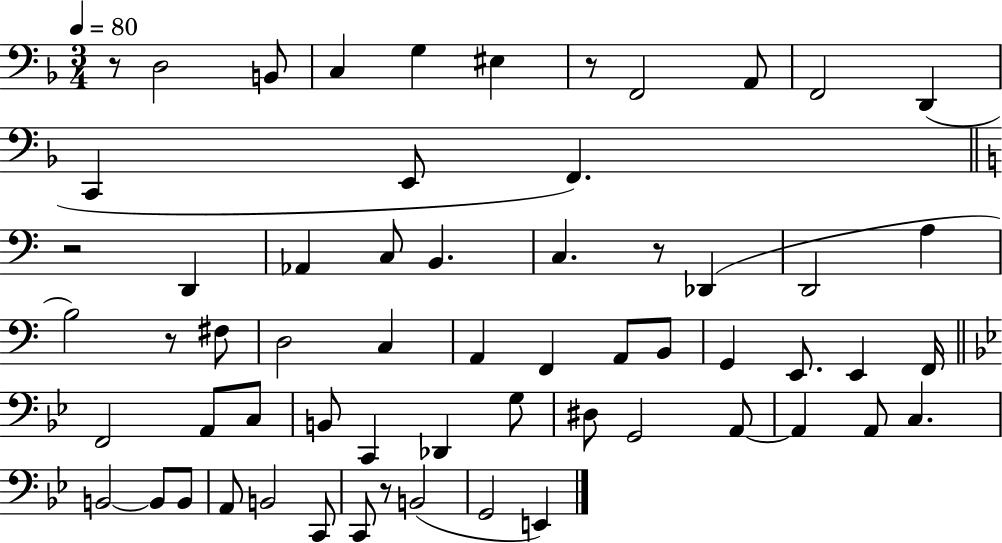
X:1
T:
M:3/4
L:1/8
Q:1/4=80
K:F clef=bass
z D,4 =B,, | C,2 G,2 ^E,2 | z F,,4 A,, | F,,4 (D,,2 |
C,,2 E,, F,,3) ||
K:C clef=bass
z4 D,,2 | _A,,2 C, B,,3 | C,3 z (_D,,2 | D,,4 A,2 |
B,4) z ^F, | D,4 C,2 | A,,2 F,,2 A,, B,, | G,,2 E,,3/2 E,,2 F,,/2 ||
K:Bb clef=bass
F,,4 A,, C, | =B,, C,,2 _D,,2 G, | ^D, G,,4 A,,- | A,,2 A,, C,3 |
=B,,4- =B,, =B,, | A,, =B,,4 C,, | C,, z (=B,,4 | G,,4 =E,,2) |]